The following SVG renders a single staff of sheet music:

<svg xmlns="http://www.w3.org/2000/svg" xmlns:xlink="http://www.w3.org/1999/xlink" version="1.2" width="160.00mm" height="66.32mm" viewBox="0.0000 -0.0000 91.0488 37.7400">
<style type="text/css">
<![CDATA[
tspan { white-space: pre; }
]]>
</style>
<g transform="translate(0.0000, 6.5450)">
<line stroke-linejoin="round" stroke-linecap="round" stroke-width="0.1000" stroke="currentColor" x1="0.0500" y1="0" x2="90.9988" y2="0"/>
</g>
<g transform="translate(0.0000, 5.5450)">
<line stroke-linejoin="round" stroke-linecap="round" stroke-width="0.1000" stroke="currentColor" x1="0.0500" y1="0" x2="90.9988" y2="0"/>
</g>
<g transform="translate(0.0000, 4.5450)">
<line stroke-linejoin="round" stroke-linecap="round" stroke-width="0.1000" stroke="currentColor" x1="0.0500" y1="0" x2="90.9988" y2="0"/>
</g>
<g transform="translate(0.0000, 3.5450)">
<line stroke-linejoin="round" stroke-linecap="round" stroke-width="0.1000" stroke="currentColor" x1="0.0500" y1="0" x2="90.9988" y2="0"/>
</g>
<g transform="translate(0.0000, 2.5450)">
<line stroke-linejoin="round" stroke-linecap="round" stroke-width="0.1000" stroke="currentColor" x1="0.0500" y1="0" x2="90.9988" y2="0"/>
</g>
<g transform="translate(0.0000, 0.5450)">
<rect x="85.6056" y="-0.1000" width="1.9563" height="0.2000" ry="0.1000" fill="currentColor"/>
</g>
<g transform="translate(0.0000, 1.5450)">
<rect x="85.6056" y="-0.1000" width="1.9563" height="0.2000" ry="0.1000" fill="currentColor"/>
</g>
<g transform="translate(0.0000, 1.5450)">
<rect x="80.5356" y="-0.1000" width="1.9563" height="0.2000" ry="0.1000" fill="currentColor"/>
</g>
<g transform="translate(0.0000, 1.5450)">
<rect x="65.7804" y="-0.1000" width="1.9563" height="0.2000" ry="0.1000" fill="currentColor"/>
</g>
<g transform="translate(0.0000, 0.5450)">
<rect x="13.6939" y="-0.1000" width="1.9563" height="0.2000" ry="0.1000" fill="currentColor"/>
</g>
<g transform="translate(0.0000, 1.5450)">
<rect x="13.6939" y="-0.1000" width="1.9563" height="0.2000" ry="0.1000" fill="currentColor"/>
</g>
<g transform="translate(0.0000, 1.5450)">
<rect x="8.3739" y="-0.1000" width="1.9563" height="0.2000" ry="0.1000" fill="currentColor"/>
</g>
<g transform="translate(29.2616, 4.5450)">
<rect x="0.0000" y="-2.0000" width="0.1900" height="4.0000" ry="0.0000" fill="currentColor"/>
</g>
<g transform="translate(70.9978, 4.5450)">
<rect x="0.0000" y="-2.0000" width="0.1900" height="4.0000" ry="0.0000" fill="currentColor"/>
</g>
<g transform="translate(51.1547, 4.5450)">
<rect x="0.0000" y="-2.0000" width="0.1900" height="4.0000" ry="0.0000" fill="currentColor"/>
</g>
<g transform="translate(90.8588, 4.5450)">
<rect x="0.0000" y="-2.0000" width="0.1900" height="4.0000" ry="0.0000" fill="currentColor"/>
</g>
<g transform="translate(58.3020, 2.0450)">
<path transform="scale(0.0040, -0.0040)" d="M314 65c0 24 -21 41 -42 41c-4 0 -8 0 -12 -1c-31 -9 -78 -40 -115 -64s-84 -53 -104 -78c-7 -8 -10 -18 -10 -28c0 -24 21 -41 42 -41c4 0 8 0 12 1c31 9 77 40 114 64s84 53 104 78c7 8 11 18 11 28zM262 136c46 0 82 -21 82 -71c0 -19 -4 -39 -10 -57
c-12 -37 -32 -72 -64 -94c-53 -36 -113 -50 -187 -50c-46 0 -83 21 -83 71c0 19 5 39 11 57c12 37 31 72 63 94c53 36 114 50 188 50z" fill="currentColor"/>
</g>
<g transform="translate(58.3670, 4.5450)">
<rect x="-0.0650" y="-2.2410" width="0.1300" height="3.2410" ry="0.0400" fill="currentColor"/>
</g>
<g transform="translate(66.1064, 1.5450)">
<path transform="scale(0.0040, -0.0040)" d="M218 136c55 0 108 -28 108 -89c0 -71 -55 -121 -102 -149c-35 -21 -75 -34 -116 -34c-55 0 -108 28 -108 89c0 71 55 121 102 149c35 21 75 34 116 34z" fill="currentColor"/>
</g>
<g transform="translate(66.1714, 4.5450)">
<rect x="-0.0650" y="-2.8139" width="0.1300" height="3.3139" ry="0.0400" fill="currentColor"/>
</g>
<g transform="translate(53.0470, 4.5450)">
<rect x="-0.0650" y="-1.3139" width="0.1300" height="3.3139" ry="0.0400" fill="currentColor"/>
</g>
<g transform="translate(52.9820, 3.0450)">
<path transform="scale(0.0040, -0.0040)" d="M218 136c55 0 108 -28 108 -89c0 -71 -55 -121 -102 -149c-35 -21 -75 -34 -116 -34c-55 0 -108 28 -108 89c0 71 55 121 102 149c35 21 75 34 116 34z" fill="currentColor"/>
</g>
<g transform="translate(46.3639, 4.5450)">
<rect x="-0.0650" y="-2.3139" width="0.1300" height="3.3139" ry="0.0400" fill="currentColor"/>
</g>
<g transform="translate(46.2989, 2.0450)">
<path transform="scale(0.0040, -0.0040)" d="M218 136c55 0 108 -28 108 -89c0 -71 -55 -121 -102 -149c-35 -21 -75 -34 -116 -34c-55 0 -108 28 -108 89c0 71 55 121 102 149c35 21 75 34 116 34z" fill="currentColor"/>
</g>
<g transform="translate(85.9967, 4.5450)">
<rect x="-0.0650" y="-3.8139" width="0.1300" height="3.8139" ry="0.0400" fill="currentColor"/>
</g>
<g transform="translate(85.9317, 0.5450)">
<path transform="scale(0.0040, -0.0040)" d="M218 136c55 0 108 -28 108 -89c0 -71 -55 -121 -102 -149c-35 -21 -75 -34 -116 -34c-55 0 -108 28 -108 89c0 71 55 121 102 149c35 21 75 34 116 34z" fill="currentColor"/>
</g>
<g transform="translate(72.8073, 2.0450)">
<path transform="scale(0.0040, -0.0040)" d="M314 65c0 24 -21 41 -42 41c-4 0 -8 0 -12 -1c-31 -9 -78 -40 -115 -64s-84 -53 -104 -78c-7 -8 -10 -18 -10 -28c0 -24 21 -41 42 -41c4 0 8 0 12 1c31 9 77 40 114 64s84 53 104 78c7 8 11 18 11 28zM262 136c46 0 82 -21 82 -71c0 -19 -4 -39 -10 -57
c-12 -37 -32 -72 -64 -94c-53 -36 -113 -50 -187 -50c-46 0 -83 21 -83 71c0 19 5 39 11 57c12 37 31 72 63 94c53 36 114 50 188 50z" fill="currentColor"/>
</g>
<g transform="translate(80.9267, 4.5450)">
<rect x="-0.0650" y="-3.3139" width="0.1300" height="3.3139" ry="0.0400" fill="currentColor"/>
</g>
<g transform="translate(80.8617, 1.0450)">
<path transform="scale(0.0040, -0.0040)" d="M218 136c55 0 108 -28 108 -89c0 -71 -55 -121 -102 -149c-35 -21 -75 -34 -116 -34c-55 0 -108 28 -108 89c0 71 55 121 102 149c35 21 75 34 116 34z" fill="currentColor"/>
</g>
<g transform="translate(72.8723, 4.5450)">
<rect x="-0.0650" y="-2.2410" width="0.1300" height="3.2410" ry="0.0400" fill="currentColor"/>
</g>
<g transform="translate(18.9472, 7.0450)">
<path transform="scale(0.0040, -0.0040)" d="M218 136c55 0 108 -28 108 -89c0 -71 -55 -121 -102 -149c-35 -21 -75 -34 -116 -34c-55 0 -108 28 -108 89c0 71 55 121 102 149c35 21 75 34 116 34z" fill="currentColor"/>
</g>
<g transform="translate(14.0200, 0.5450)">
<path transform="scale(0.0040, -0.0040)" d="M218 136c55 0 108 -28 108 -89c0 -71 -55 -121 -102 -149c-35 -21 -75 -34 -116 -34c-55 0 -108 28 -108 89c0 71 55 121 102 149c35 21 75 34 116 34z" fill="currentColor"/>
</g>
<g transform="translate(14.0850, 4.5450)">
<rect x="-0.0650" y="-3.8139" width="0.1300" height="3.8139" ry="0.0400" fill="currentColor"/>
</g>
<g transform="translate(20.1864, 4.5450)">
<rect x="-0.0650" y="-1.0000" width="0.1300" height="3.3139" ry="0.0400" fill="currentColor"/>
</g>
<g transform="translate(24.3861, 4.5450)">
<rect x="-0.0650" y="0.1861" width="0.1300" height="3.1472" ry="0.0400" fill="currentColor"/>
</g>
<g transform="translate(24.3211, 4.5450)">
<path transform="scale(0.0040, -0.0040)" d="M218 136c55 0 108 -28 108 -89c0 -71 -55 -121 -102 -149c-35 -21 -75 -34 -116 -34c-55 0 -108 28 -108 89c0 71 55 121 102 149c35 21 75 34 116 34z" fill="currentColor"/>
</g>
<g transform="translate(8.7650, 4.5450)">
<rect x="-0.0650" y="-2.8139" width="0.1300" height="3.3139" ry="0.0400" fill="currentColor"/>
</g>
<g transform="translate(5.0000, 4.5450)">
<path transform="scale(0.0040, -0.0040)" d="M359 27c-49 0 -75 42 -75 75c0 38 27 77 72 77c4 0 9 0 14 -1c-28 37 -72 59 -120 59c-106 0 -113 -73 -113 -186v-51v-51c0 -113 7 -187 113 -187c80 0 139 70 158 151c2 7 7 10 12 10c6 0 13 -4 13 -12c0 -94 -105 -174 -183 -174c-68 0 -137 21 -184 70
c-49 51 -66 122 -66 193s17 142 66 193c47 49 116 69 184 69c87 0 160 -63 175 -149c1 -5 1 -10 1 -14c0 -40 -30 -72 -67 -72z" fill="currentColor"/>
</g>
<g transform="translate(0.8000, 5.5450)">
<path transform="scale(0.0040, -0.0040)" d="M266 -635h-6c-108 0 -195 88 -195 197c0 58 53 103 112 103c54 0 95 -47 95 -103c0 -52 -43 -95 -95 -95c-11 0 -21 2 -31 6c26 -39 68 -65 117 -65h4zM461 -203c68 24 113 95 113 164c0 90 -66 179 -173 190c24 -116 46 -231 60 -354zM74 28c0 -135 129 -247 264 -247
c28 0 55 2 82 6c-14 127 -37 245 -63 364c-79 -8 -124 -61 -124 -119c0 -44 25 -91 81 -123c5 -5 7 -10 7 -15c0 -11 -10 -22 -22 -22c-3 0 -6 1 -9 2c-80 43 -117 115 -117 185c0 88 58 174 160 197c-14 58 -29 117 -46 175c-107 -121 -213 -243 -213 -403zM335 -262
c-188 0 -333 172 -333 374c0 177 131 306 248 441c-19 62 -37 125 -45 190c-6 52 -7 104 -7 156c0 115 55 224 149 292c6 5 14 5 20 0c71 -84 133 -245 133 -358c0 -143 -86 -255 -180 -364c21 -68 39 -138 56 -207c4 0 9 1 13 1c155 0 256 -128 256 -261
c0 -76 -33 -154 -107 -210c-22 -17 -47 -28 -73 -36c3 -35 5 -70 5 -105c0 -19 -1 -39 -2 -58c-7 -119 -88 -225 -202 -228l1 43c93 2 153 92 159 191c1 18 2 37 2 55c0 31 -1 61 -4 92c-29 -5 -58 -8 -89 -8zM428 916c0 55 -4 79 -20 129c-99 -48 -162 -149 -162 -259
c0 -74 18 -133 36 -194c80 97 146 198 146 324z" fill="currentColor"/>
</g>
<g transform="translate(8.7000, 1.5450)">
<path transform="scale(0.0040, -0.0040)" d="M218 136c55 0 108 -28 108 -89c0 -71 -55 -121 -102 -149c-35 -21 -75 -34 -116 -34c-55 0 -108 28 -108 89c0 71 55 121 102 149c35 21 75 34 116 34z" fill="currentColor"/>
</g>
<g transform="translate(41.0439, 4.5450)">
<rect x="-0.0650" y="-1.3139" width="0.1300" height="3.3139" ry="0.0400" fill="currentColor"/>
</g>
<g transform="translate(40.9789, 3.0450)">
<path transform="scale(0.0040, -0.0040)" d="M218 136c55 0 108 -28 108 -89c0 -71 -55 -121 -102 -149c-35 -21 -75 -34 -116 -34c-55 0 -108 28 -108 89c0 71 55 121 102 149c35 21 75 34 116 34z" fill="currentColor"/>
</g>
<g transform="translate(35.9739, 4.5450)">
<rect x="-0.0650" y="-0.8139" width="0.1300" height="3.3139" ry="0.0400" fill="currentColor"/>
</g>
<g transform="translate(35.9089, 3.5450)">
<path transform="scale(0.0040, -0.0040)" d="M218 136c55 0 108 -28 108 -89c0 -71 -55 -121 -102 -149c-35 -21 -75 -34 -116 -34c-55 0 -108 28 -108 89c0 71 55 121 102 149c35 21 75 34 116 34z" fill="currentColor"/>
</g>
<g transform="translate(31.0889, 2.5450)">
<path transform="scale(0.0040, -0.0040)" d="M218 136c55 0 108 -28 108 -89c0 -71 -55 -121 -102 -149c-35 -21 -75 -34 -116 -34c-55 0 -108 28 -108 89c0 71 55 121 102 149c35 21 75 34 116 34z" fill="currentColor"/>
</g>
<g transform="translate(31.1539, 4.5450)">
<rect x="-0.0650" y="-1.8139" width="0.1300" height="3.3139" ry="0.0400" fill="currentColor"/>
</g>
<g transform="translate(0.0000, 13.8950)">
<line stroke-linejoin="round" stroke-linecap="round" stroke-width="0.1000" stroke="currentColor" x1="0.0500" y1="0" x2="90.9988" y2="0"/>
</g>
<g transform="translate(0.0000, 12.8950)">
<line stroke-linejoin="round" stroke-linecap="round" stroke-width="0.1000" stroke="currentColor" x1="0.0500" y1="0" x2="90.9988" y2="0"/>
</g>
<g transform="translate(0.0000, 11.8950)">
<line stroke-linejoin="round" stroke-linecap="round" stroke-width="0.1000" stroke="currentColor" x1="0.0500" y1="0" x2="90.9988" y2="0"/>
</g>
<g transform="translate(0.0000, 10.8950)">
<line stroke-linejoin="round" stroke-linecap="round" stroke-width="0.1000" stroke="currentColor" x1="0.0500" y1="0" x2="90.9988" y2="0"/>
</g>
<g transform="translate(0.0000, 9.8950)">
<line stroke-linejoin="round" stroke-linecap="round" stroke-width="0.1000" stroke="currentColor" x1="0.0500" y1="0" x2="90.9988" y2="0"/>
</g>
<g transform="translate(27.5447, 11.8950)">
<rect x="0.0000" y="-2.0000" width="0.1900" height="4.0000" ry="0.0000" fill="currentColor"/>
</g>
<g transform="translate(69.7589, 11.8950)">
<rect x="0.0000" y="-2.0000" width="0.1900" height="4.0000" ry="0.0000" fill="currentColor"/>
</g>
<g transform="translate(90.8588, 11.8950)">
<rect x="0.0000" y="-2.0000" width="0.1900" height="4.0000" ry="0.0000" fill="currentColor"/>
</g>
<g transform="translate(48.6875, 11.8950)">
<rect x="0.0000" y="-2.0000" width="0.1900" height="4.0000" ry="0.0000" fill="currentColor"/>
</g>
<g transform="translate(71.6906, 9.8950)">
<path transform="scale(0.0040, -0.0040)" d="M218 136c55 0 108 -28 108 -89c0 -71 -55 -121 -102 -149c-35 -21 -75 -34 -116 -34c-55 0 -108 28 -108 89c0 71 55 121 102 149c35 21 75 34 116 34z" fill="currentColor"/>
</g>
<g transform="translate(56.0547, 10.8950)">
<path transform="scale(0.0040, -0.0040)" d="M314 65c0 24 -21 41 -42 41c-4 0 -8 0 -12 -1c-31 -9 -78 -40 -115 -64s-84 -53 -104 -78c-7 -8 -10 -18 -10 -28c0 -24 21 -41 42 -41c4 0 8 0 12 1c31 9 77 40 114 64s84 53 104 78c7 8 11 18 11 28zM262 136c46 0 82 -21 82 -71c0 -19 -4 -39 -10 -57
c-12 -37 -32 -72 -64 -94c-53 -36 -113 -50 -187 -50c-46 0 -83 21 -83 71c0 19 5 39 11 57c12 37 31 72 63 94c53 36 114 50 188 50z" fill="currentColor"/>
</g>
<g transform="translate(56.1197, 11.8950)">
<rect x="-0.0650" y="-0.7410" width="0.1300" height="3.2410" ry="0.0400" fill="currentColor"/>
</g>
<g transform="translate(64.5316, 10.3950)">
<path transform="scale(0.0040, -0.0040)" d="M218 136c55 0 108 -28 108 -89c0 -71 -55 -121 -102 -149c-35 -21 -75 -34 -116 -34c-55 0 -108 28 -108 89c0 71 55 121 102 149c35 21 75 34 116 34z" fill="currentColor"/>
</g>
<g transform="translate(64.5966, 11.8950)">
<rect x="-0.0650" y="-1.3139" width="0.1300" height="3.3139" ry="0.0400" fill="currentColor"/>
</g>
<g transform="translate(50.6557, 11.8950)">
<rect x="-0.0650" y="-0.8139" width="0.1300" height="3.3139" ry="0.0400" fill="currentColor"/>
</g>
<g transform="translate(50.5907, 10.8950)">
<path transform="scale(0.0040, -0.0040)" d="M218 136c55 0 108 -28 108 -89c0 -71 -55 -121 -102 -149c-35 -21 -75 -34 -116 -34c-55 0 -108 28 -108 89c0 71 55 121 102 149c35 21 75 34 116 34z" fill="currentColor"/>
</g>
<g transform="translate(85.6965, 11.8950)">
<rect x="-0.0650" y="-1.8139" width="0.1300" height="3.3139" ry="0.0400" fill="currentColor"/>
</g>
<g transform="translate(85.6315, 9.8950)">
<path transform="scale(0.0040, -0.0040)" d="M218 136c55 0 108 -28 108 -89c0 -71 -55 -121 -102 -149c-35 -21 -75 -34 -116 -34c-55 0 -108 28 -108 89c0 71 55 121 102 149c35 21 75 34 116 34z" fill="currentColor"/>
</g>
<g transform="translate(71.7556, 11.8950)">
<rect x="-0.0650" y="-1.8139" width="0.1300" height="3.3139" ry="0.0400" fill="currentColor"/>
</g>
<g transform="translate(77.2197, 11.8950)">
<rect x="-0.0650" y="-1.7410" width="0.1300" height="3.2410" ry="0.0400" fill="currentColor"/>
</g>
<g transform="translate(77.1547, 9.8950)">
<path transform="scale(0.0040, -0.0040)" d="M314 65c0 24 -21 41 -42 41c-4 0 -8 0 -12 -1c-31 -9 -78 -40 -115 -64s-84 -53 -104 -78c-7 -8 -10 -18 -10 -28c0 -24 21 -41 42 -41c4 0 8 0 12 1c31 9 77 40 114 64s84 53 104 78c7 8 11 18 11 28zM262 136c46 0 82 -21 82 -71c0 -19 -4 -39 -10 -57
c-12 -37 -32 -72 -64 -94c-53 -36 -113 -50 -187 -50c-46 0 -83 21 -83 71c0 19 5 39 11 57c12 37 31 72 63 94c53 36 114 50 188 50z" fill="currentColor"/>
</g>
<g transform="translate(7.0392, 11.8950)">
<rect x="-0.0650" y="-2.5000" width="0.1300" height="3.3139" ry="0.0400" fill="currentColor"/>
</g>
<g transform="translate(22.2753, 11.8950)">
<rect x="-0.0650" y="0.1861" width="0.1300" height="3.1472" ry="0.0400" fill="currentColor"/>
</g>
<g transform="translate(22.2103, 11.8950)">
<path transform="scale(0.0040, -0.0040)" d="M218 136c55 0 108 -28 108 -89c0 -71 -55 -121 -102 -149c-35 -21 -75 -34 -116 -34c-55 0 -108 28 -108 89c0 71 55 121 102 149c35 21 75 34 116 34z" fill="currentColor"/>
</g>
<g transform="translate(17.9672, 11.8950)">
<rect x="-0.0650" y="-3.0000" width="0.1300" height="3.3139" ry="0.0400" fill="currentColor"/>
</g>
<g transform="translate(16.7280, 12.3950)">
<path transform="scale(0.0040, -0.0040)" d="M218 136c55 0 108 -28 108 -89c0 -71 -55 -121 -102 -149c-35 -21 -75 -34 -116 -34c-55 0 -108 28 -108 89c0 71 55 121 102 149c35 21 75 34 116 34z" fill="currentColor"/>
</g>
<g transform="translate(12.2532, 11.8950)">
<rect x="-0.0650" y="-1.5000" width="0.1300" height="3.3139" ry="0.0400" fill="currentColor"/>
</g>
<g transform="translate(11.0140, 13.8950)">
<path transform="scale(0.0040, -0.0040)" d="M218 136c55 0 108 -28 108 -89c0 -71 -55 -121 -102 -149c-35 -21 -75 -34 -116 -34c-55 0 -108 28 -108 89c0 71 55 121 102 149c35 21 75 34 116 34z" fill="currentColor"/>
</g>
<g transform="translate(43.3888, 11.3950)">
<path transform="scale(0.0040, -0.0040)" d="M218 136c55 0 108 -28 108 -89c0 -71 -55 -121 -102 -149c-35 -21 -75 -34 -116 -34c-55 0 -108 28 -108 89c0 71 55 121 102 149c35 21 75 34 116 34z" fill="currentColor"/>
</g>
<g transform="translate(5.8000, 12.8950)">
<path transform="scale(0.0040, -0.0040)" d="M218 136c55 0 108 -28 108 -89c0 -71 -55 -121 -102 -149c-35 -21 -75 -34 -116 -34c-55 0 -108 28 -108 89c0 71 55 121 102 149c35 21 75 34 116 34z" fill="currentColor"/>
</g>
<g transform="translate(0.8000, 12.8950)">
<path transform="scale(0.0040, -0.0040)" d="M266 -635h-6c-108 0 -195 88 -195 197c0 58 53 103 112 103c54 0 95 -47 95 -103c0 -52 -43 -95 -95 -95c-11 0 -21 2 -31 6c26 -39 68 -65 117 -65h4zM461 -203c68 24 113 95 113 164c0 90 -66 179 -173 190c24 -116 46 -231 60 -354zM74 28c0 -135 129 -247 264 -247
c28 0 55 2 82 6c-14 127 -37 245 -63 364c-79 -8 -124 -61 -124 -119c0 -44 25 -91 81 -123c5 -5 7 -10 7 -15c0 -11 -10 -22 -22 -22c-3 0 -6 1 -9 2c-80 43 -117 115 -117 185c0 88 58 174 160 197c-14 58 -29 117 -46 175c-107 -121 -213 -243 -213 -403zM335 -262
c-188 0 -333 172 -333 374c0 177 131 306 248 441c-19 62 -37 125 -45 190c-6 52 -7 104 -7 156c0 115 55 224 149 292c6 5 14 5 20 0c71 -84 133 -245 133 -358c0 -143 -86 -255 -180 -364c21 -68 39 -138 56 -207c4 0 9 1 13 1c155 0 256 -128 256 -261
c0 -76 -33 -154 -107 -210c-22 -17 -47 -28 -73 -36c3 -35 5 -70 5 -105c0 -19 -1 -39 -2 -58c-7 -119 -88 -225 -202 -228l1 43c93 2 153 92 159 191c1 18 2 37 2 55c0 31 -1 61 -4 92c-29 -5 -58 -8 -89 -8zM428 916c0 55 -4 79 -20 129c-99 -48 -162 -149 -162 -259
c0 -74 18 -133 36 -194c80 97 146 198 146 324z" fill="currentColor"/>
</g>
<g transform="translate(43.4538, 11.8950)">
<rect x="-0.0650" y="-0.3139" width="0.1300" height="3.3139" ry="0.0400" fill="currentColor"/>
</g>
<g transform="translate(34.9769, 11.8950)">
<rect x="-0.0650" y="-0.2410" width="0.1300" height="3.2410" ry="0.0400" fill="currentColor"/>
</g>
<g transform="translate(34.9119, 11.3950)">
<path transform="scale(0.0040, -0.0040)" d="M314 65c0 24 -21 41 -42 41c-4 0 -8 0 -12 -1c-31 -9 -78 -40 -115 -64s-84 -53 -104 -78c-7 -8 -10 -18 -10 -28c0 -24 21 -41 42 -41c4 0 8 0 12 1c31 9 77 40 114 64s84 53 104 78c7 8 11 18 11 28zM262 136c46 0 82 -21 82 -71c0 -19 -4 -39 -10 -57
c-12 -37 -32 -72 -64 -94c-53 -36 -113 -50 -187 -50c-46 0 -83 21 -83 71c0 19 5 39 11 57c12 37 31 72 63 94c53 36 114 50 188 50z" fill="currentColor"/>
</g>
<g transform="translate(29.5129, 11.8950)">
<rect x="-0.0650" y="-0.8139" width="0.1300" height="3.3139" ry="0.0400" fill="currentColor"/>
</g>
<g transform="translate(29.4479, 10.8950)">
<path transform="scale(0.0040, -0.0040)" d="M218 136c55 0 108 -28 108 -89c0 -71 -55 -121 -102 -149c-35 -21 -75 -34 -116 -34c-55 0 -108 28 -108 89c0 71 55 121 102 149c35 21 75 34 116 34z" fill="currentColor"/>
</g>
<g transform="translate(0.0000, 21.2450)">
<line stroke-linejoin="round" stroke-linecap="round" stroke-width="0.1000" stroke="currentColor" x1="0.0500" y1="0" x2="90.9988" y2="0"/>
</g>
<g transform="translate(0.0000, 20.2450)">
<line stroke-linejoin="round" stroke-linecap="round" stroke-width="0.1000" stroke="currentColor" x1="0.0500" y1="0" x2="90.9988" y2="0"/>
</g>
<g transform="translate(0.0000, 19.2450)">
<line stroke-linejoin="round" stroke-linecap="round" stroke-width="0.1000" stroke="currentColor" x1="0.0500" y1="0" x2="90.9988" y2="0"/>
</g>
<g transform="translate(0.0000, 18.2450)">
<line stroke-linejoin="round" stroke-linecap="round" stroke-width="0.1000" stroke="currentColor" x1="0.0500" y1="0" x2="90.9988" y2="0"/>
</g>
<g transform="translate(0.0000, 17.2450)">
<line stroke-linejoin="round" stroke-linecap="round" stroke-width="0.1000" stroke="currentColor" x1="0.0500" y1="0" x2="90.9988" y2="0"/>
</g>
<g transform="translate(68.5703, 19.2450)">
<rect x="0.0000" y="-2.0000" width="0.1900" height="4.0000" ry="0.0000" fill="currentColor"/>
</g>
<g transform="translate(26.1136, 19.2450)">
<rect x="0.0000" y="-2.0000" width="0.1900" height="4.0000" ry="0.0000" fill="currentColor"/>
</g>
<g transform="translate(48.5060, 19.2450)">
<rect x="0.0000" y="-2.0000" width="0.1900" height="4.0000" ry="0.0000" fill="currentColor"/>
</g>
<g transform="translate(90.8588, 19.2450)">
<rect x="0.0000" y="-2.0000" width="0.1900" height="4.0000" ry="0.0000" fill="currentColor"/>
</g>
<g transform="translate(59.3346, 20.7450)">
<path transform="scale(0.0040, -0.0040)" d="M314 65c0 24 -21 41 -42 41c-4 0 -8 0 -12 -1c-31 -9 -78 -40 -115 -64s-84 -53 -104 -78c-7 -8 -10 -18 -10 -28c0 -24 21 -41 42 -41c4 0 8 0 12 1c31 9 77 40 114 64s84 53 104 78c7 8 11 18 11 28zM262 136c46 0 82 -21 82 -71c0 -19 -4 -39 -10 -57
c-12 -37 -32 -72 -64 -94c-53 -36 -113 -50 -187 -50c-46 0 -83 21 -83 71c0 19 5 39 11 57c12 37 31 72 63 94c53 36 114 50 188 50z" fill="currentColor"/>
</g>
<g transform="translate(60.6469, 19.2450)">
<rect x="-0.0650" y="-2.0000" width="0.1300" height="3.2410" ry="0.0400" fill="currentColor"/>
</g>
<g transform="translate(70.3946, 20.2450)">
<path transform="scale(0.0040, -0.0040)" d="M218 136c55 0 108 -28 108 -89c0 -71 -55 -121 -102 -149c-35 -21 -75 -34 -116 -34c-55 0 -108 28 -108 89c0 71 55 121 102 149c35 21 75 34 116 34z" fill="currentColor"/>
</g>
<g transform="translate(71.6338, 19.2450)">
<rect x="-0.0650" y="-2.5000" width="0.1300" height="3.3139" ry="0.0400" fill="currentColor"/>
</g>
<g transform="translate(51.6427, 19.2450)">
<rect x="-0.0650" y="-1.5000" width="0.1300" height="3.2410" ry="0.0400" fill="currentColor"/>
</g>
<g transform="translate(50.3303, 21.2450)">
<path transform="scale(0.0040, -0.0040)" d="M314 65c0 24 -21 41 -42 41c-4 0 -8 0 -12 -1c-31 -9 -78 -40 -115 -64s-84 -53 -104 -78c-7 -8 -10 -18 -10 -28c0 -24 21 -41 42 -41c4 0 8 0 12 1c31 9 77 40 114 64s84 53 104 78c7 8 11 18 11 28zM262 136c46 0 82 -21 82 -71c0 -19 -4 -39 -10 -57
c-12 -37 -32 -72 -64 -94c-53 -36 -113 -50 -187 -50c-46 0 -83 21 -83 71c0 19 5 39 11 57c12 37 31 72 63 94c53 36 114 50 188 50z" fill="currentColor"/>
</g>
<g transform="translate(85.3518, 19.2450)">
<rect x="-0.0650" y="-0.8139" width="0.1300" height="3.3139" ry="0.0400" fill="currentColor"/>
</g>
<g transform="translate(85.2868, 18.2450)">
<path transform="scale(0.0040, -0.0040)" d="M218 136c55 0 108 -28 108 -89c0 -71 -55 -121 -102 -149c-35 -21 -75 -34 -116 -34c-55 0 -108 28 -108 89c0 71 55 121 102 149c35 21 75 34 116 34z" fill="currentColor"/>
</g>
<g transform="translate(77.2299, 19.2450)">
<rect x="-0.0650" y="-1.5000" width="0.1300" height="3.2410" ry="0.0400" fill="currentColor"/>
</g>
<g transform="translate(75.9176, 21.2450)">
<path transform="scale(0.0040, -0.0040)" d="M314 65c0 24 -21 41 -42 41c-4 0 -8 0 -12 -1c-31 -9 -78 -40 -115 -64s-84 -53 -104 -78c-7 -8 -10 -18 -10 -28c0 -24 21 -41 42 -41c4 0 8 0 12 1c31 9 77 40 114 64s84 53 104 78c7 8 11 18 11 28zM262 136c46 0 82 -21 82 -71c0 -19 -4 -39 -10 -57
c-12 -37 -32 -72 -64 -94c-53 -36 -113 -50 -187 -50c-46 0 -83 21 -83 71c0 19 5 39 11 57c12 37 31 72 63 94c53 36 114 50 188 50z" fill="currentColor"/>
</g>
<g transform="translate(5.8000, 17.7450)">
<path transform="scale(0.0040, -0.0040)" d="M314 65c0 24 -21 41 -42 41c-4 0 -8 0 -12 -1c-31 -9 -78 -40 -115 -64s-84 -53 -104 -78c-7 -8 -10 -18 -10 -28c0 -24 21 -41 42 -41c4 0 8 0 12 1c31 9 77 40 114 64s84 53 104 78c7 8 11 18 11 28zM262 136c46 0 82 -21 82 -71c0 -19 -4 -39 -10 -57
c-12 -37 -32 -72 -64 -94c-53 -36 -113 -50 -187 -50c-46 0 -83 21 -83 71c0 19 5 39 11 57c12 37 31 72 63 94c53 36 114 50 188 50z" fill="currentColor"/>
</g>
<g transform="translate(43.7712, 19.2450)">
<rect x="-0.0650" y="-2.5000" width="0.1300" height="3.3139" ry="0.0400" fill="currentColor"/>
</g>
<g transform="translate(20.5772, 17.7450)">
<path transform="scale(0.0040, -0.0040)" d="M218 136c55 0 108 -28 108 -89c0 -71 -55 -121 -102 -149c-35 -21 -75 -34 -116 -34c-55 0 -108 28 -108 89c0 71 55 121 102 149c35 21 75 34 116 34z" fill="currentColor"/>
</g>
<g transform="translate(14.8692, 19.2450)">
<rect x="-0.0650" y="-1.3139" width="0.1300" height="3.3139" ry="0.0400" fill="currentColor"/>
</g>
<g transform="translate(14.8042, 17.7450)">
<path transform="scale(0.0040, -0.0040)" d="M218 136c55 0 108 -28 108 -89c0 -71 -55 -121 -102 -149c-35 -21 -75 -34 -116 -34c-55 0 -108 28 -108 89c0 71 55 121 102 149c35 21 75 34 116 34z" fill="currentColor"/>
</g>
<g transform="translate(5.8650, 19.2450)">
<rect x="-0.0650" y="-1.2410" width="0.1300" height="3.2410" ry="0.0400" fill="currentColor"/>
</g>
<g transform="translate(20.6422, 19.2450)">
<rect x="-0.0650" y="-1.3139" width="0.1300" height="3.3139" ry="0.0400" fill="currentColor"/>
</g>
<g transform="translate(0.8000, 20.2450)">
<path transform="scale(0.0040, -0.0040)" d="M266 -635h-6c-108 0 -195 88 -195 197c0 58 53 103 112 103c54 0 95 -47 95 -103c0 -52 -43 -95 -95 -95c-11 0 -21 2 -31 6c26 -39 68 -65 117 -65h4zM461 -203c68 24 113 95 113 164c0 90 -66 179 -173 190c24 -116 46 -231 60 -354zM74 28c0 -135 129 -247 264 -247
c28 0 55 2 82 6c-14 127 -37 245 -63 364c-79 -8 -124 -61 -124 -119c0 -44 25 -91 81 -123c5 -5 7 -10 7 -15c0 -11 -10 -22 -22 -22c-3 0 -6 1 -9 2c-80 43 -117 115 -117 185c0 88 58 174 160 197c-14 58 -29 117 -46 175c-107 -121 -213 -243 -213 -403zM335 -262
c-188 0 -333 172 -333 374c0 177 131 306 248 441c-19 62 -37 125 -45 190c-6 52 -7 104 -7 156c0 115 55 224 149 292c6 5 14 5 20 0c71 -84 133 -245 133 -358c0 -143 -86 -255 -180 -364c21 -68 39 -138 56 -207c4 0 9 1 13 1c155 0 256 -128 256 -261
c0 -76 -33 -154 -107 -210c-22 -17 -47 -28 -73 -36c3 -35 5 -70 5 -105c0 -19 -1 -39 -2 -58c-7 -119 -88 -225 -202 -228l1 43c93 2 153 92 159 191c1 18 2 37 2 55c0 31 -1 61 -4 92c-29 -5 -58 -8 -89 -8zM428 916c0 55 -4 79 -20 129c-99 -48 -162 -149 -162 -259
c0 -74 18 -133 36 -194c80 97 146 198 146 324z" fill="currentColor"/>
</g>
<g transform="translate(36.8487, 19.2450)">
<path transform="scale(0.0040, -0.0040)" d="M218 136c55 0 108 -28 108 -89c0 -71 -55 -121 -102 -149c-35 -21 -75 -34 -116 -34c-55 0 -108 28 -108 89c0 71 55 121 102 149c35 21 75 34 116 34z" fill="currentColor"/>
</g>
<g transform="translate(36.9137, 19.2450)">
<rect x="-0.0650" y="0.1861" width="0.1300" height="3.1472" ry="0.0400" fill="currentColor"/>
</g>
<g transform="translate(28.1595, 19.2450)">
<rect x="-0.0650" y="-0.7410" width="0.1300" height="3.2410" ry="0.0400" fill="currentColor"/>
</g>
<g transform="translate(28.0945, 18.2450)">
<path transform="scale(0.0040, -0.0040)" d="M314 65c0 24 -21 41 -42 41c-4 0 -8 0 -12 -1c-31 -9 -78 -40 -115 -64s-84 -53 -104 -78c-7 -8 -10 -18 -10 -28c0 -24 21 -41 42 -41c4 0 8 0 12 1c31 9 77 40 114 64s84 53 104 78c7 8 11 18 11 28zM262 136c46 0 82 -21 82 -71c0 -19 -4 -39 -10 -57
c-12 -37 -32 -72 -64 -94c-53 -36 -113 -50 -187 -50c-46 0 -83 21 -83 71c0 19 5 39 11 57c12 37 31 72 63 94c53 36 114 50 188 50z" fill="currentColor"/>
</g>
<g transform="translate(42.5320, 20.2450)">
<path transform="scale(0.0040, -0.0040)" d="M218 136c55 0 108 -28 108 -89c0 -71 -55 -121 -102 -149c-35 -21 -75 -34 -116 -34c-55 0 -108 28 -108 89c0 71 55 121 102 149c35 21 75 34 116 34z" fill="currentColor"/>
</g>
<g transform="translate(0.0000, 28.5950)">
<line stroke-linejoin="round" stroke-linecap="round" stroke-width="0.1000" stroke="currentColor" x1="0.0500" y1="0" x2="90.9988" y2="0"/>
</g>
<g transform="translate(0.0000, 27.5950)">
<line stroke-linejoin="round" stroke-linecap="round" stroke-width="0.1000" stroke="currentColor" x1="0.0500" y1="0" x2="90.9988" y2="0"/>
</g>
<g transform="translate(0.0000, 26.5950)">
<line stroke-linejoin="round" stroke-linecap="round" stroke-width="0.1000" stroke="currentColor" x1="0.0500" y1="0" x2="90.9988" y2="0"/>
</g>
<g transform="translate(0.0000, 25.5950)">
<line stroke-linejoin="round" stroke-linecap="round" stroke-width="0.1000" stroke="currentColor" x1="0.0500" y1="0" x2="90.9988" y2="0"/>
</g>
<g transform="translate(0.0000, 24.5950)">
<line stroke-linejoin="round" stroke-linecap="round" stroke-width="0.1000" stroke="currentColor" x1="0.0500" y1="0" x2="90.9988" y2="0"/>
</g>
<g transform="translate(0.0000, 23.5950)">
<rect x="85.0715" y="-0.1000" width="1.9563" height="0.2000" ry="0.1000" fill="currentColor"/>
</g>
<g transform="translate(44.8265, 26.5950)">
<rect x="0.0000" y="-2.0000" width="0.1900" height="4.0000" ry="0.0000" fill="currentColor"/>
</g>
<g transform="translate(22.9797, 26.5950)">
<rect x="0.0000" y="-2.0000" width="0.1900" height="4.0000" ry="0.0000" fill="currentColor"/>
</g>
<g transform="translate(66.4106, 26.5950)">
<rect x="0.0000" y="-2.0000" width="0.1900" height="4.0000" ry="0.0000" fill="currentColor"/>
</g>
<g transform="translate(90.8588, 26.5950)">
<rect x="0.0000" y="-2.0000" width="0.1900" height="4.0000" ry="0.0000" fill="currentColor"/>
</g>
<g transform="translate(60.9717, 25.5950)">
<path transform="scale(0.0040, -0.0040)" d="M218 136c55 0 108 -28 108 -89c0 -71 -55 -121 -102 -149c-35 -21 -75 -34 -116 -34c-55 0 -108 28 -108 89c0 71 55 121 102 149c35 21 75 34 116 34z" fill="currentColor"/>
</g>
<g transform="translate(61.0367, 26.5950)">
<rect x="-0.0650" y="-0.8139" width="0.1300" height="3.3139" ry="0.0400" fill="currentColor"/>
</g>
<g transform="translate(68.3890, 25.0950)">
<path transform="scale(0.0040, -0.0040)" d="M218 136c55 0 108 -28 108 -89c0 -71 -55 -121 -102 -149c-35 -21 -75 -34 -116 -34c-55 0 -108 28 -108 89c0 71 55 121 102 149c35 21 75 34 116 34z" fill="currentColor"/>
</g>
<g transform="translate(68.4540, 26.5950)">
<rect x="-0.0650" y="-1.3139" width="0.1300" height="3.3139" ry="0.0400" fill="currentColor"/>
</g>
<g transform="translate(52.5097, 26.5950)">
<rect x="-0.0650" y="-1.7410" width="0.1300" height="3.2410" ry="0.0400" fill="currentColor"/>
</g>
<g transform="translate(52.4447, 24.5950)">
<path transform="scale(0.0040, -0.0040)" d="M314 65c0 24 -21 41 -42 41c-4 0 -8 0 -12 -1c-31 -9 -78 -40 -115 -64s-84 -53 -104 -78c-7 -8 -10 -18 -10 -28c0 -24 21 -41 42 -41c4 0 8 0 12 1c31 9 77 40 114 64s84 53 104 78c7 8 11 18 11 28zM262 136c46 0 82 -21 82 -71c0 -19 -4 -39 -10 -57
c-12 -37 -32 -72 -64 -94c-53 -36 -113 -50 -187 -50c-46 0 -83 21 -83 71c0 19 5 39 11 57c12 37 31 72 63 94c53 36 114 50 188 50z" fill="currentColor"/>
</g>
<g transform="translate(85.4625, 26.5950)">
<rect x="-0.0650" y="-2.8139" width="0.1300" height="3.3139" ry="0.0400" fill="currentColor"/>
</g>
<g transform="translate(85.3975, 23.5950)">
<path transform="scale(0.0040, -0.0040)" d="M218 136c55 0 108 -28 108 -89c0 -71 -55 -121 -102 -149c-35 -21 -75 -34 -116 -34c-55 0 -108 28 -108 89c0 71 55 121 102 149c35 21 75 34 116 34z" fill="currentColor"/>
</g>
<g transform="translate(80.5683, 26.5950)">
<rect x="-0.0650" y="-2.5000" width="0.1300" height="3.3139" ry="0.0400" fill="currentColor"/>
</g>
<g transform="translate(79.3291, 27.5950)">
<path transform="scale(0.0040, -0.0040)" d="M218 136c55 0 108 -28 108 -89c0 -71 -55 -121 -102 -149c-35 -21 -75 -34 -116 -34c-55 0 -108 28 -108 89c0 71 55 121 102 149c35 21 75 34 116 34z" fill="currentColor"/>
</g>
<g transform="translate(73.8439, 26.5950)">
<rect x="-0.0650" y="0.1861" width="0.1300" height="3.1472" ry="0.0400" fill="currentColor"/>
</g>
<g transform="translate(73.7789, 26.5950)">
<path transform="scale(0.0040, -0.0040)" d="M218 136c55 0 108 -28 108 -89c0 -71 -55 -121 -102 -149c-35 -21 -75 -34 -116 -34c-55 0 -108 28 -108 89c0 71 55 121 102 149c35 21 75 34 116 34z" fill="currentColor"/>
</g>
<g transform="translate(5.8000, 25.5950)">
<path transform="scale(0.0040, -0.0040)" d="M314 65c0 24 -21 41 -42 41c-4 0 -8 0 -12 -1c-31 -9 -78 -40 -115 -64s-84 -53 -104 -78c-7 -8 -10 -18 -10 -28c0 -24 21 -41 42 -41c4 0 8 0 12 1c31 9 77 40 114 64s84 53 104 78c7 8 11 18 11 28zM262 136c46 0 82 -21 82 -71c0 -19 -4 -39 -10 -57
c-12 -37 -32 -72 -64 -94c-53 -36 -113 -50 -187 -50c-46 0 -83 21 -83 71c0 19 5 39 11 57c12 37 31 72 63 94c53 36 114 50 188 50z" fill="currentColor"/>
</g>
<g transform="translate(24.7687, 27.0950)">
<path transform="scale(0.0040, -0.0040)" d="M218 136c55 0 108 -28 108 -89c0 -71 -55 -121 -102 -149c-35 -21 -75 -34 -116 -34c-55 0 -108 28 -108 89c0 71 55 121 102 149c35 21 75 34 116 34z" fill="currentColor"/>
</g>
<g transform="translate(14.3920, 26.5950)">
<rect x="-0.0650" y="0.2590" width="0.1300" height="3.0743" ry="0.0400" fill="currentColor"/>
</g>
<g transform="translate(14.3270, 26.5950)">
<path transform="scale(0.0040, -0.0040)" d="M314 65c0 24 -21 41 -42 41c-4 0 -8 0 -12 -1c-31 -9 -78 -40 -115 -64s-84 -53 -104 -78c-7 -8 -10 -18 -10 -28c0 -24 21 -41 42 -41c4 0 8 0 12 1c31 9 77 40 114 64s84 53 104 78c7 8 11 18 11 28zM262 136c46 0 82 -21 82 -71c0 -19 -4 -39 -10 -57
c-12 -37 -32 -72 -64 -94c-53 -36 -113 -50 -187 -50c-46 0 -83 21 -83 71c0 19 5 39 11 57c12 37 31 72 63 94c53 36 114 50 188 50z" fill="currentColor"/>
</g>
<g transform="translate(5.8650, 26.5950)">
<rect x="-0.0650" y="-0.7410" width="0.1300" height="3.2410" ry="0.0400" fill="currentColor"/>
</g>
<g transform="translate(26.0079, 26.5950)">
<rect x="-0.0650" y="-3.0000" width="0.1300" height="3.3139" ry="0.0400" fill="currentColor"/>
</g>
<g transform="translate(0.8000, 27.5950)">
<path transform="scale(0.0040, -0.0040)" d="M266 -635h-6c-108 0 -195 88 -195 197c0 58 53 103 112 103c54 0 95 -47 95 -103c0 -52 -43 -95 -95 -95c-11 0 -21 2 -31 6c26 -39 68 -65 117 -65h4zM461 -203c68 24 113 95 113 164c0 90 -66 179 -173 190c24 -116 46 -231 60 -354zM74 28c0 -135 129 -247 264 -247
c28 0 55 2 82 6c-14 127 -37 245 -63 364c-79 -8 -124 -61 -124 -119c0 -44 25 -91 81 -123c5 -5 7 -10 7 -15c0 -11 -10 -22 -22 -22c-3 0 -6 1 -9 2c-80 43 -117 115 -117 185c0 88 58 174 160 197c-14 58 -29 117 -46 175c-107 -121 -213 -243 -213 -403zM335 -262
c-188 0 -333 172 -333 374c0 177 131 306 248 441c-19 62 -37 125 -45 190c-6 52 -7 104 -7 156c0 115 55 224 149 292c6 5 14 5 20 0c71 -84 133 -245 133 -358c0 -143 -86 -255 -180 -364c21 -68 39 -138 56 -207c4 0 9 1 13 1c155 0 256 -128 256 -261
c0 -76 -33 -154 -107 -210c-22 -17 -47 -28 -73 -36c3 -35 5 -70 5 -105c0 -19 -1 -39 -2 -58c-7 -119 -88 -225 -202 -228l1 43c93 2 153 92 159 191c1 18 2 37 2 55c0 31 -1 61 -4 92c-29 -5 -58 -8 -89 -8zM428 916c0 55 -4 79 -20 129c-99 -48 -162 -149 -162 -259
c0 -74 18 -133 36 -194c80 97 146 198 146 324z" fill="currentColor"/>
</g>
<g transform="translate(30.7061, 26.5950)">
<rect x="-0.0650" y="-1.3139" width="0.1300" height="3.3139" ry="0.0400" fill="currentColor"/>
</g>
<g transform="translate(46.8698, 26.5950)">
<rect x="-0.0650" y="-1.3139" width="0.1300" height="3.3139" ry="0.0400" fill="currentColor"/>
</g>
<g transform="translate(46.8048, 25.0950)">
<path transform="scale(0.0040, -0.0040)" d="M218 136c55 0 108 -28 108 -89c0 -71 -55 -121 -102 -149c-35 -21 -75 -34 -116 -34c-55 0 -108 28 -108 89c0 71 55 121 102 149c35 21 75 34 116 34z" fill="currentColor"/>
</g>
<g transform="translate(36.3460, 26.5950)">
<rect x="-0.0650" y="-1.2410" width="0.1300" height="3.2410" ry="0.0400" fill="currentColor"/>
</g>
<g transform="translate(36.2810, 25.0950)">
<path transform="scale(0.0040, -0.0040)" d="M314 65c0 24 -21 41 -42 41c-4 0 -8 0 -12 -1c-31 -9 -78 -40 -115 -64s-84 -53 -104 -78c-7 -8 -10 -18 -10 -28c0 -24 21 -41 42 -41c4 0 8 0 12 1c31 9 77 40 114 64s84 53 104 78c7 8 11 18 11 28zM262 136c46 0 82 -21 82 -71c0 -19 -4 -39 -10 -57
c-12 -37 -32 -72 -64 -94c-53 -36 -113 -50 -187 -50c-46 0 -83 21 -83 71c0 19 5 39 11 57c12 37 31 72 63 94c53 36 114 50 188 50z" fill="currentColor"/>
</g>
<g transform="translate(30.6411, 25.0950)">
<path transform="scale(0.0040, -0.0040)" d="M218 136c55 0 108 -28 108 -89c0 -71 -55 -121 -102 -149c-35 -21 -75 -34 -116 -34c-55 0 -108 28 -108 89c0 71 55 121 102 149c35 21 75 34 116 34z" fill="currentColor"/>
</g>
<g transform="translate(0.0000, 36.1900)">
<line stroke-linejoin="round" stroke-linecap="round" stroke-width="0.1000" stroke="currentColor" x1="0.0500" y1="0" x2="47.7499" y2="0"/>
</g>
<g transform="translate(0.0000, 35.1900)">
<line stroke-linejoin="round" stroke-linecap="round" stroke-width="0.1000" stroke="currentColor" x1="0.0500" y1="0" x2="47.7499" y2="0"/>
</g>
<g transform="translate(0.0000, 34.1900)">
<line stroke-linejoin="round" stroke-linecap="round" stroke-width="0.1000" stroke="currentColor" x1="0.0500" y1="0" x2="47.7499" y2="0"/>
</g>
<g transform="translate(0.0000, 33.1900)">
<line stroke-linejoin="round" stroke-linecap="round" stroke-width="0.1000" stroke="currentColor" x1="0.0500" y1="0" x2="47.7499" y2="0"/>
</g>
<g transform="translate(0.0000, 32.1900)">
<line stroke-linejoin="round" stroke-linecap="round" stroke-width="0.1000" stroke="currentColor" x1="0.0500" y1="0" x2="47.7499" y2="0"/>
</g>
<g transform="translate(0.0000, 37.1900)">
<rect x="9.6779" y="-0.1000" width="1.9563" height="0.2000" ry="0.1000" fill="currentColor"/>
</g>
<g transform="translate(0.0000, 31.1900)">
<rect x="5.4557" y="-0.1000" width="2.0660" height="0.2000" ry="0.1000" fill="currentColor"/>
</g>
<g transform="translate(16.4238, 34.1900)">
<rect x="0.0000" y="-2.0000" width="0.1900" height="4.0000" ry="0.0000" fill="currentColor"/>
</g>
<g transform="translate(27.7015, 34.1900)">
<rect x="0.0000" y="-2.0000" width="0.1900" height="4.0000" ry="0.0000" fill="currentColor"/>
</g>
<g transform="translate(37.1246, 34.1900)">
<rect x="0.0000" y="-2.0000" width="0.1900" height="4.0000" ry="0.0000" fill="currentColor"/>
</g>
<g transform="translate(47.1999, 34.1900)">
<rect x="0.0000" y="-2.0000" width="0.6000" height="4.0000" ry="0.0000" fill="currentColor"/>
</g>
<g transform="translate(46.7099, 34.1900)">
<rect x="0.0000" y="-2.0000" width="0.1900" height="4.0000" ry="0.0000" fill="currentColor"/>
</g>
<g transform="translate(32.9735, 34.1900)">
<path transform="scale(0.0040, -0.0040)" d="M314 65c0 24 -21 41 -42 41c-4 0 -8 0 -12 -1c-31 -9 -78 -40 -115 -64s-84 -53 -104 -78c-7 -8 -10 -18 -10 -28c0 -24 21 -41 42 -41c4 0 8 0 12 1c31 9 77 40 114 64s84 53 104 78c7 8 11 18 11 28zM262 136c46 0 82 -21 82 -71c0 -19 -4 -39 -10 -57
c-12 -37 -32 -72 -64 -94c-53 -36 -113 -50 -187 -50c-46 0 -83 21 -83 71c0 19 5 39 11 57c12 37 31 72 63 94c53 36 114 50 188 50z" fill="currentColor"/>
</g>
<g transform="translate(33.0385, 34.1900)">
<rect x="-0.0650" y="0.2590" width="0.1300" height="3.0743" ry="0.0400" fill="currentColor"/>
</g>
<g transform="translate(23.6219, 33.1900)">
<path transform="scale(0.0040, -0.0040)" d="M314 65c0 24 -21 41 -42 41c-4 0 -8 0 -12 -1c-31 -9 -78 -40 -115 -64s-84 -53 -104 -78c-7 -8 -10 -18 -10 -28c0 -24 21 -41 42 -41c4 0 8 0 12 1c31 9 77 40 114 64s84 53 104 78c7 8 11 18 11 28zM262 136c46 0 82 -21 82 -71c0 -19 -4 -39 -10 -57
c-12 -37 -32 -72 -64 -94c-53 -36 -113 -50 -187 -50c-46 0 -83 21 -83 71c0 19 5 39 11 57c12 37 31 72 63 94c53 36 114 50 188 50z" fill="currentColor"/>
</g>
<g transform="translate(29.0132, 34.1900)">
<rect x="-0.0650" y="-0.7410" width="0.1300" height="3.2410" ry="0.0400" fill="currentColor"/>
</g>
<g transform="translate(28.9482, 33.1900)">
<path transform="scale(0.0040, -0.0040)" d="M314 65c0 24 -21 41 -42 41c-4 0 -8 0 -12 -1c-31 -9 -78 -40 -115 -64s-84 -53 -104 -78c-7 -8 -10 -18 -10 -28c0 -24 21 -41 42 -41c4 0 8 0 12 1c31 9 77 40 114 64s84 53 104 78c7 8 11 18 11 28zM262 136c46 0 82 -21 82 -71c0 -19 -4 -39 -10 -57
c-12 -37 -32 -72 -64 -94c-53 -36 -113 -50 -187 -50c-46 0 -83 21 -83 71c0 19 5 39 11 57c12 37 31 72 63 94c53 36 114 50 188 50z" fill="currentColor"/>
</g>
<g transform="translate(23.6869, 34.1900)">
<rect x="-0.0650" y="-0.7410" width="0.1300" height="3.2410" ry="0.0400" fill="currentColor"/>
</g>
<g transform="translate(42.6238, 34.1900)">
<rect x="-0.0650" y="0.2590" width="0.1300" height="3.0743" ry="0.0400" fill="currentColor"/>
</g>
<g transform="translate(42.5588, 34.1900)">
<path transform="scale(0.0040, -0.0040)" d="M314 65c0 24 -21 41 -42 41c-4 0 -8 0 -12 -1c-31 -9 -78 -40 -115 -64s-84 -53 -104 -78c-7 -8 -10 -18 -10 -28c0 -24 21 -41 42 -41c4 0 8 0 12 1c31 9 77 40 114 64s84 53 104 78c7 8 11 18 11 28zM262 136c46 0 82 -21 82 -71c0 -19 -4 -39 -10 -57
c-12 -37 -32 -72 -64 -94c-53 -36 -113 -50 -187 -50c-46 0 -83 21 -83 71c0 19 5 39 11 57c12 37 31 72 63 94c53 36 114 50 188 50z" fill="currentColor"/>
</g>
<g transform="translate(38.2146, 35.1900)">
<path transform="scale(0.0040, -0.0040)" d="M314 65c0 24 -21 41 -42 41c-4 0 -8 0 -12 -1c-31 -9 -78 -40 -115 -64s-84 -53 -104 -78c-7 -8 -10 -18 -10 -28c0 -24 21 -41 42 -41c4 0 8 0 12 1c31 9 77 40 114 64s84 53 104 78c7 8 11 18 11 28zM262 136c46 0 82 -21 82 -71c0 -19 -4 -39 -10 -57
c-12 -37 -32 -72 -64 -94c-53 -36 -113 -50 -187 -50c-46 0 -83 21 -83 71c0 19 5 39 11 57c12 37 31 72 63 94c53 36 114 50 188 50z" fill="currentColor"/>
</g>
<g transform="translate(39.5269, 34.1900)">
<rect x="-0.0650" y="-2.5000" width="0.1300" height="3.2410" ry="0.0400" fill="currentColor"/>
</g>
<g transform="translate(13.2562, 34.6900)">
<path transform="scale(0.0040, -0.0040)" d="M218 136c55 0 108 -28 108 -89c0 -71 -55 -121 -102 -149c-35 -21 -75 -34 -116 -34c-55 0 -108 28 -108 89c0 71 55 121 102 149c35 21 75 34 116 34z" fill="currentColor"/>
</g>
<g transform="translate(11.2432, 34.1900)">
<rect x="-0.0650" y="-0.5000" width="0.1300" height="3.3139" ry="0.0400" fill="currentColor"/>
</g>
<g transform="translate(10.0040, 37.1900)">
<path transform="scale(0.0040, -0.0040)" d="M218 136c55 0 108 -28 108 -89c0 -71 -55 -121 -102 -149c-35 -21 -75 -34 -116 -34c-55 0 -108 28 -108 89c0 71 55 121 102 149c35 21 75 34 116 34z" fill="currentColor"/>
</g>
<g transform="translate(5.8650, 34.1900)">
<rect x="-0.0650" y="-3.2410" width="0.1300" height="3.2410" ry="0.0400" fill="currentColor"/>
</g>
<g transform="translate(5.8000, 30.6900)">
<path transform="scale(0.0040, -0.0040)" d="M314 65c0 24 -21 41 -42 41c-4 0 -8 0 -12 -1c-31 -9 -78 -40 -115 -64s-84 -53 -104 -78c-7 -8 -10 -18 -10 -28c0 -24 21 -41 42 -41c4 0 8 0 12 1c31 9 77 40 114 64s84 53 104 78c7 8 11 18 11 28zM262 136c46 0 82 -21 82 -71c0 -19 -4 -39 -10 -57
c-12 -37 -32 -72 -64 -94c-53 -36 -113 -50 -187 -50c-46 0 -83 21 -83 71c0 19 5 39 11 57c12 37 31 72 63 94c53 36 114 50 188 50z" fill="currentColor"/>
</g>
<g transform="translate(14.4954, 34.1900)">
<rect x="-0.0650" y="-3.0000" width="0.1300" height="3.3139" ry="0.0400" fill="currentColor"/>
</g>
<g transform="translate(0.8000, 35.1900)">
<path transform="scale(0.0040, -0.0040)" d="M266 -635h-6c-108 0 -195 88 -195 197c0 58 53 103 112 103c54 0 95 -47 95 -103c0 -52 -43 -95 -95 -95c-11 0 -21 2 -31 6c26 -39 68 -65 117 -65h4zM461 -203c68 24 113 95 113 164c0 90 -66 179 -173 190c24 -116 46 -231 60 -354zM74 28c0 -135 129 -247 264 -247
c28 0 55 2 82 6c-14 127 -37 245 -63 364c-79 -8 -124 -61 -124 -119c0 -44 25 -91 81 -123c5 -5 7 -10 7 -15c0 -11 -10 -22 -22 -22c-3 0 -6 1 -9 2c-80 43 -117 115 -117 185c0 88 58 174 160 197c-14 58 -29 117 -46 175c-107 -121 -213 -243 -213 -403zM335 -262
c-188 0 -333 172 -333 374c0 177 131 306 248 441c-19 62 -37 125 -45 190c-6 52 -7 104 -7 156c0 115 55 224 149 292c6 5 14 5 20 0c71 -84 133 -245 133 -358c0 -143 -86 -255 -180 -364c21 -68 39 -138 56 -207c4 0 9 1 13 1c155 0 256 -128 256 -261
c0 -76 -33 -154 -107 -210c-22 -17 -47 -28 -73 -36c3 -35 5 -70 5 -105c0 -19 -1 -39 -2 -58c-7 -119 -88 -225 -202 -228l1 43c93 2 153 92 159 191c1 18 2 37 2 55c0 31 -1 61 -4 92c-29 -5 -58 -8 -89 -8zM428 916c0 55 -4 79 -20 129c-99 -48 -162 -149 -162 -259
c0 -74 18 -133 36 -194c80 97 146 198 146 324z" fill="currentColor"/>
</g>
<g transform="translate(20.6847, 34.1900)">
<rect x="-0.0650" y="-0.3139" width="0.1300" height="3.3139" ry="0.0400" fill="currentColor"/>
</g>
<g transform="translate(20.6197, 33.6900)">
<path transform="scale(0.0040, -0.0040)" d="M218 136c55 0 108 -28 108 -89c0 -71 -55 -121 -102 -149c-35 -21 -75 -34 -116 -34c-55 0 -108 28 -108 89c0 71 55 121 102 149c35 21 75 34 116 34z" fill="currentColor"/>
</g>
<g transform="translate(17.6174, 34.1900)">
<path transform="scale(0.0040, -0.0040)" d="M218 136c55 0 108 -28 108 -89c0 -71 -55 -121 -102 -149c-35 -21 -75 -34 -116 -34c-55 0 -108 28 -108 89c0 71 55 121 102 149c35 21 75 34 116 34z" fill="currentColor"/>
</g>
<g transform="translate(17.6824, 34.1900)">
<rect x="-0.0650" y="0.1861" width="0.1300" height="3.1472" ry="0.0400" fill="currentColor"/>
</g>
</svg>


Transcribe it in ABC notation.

X:1
T:
M:C
L:1/8
K:C
a2 c'2 D2 B2 | f2 d2 e2 g2 | e2 g4 a2 | g4 b2 c'2 |
G2 E2 A2 B2 | d2 c4 c2 | d2 d4 e2 | f2 f4 f2 |
e4 e2 e2 | d4 B2 G2 | E4 F4 | G2 E4 d2 |
d4 B4 | A2 e2 e4 | e2 f4 d2 | e2 B2 G2 a2 |
b4 C2 A2 | B2 c2 d4 | d4 B4 | G4 B4 |]